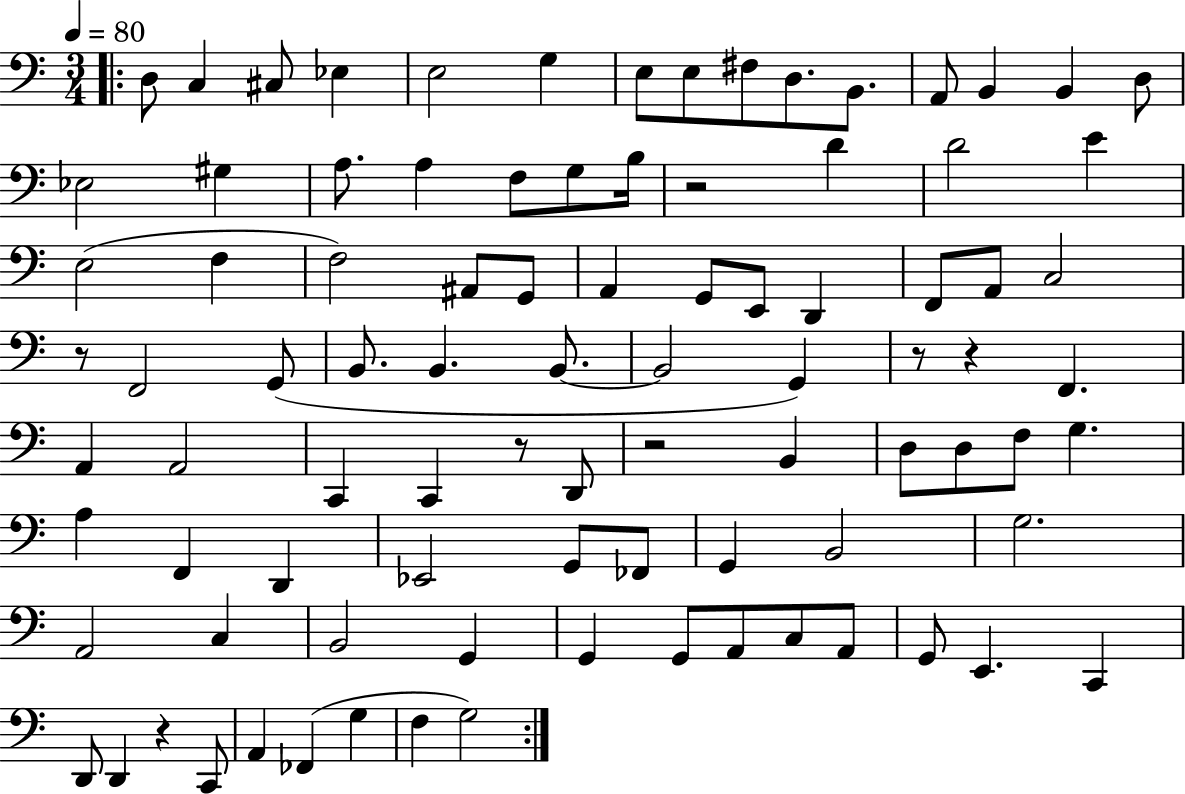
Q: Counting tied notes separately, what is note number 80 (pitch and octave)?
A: A2